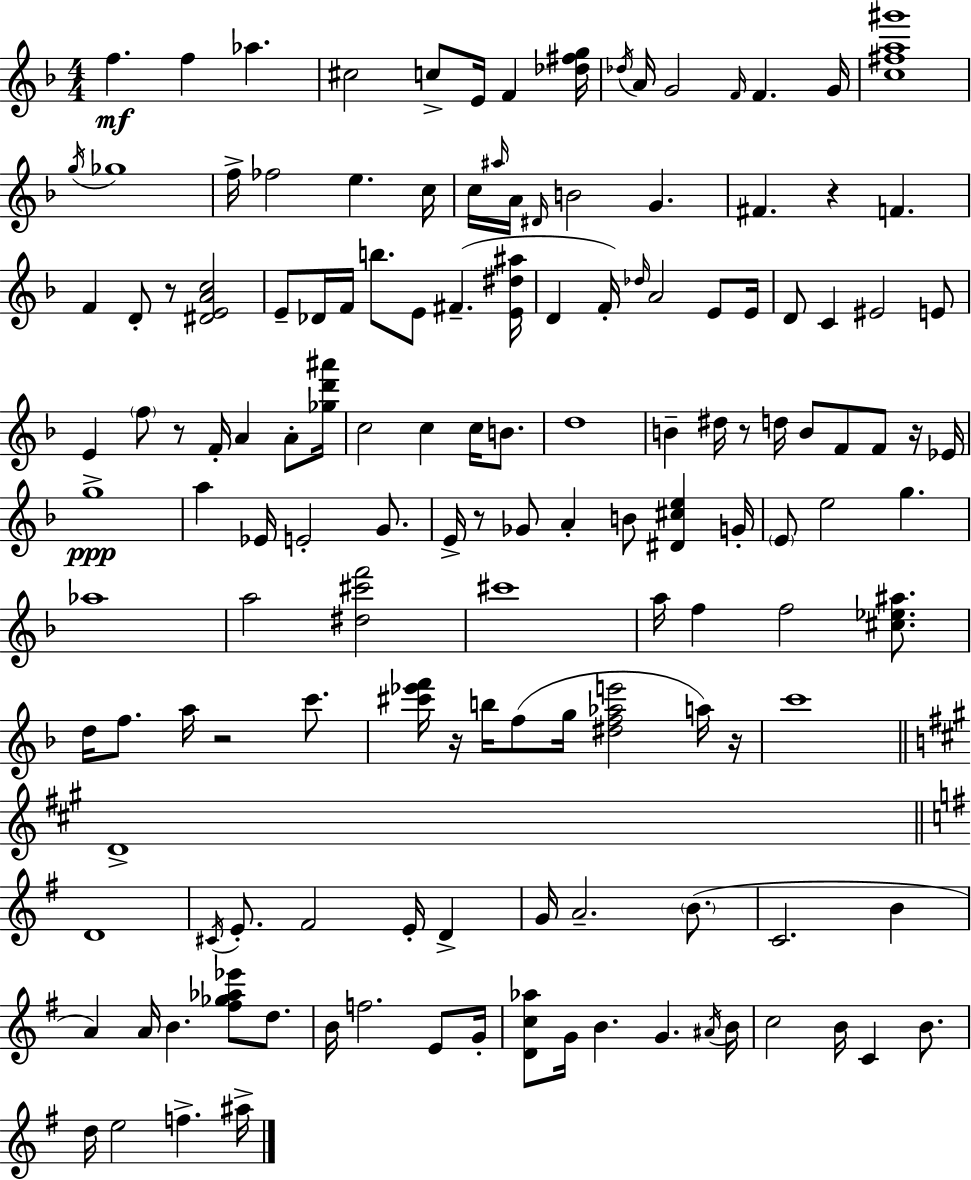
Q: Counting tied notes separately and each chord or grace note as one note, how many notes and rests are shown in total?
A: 144